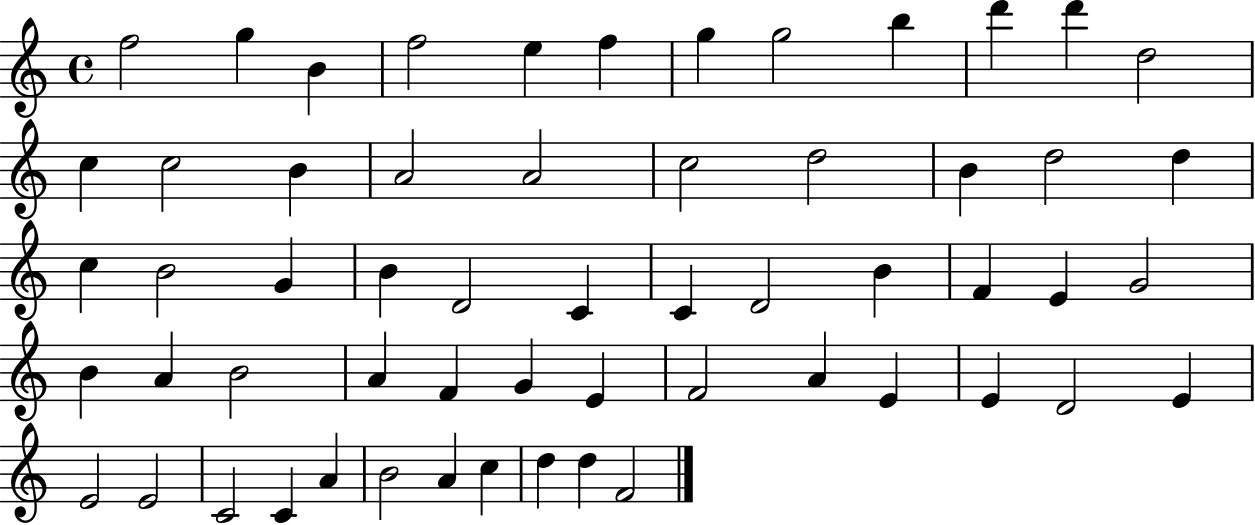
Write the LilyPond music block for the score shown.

{
  \clef treble
  \time 4/4
  \defaultTimeSignature
  \key c \major
  f''2 g''4 b'4 | f''2 e''4 f''4 | g''4 g''2 b''4 | d'''4 d'''4 d''2 | \break c''4 c''2 b'4 | a'2 a'2 | c''2 d''2 | b'4 d''2 d''4 | \break c''4 b'2 g'4 | b'4 d'2 c'4 | c'4 d'2 b'4 | f'4 e'4 g'2 | \break b'4 a'4 b'2 | a'4 f'4 g'4 e'4 | f'2 a'4 e'4 | e'4 d'2 e'4 | \break e'2 e'2 | c'2 c'4 a'4 | b'2 a'4 c''4 | d''4 d''4 f'2 | \break \bar "|."
}